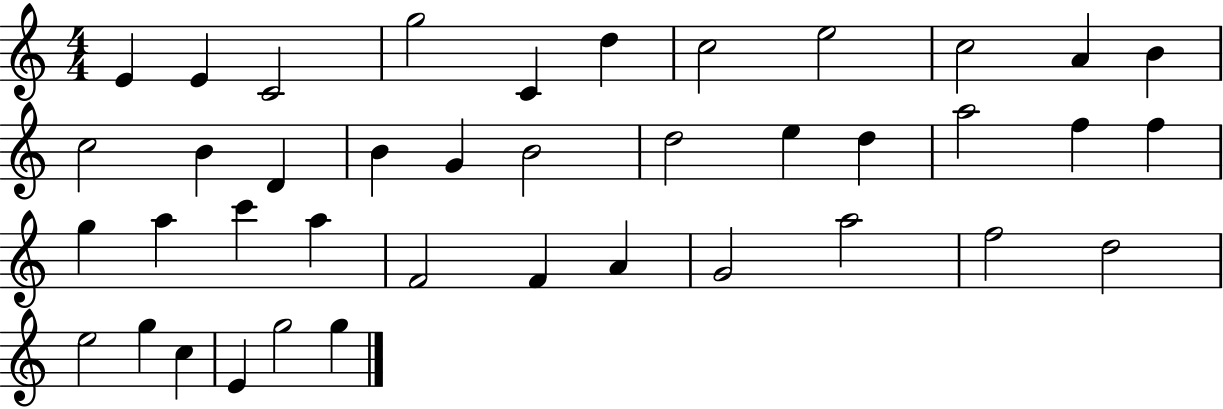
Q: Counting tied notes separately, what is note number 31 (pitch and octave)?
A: G4